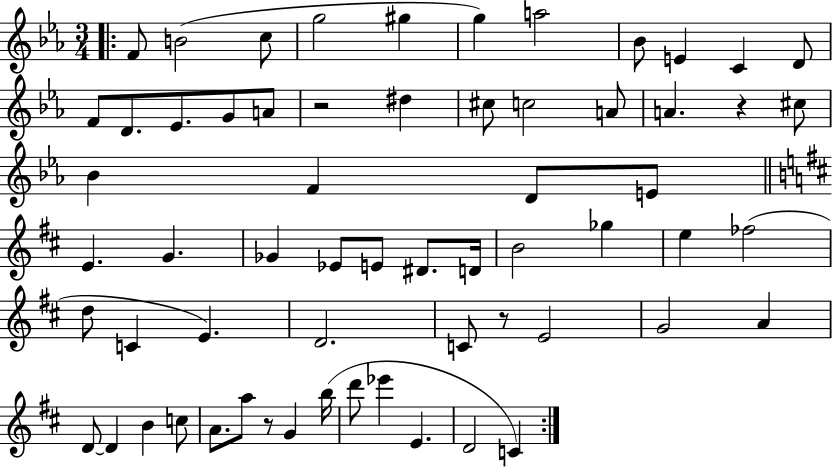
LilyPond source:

{
  \clef treble
  \numericTimeSignature
  \time 3/4
  \key ees \major
  \repeat volta 2 { \bar ".|:" f'8 b'2( c''8 | g''2 gis''4 | g''4) a''2 | bes'8 e'4 c'4 d'8 | \break f'8 d'8. ees'8. g'8 a'8 | r2 dis''4 | cis''8 c''2 a'8 | a'4. r4 cis''8 | \break bes'4 f'4 d'8 e'8 | \bar "||" \break \key d \major e'4. g'4. | ges'4 ees'8 e'8 dis'8. d'16 | b'2 ges''4 | e''4 fes''2( | \break d''8 c'4 e'4.) | d'2. | c'8 r8 e'2 | g'2 a'4 | \break d'8~ d'4 b'4 c''8 | a'8. a''8 r8 g'4 b''16( | d'''8 ees'''4 e'4. | d'2 c'4) | \break }
}